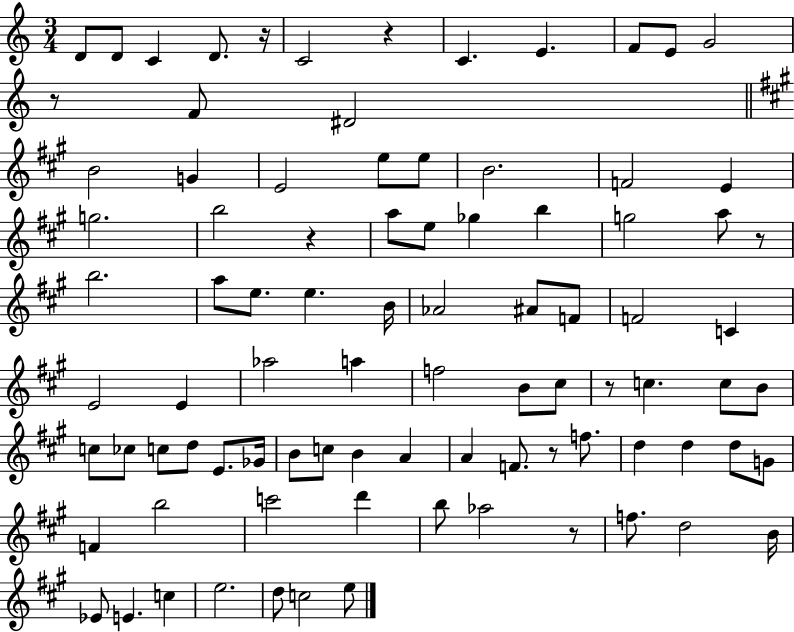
D4/e D4/e C4/q D4/e. R/s C4/h R/q C4/q. E4/q. F4/e E4/e G4/h R/e F4/e D#4/h B4/h G4/q E4/h E5/e E5/e B4/h. F4/h E4/q G5/h. B5/h R/q A5/e E5/e Gb5/q B5/q G5/h A5/e R/e B5/h. A5/e E5/e. E5/q. B4/s Ab4/h A#4/e F4/e F4/h C4/q E4/h E4/q Ab5/h A5/q F5/h B4/e C#5/e R/e C5/q. C5/e B4/e C5/e Cb5/e C5/e D5/e E4/e. Gb4/s B4/e C5/e B4/q A4/q A4/q F4/e. R/e F5/e. D5/q D5/q D5/e G4/e F4/q B5/h C6/h D6/q B5/e Ab5/h R/e F5/e. D5/h B4/s Eb4/e E4/q. C5/q E5/h. D5/e C5/h E5/e